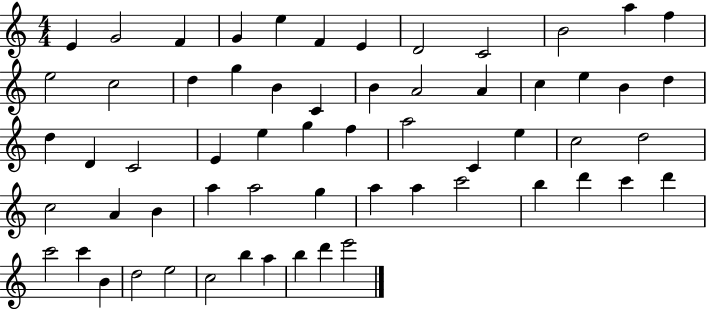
E4/q G4/h F4/q G4/q E5/q F4/q E4/q D4/h C4/h B4/h A5/q F5/q E5/h C5/h D5/q G5/q B4/q C4/q B4/q A4/h A4/q C5/q E5/q B4/q D5/q D5/q D4/q C4/h E4/q E5/q G5/q F5/q A5/h C4/q E5/q C5/h D5/h C5/h A4/q B4/q A5/q A5/h G5/q A5/q A5/q C6/h B5/q D6/q C6/q D6/q C6/h C6/q B4/q D5/h E5/h C5/h B5/q A5/q B5/q D6/q E6/h